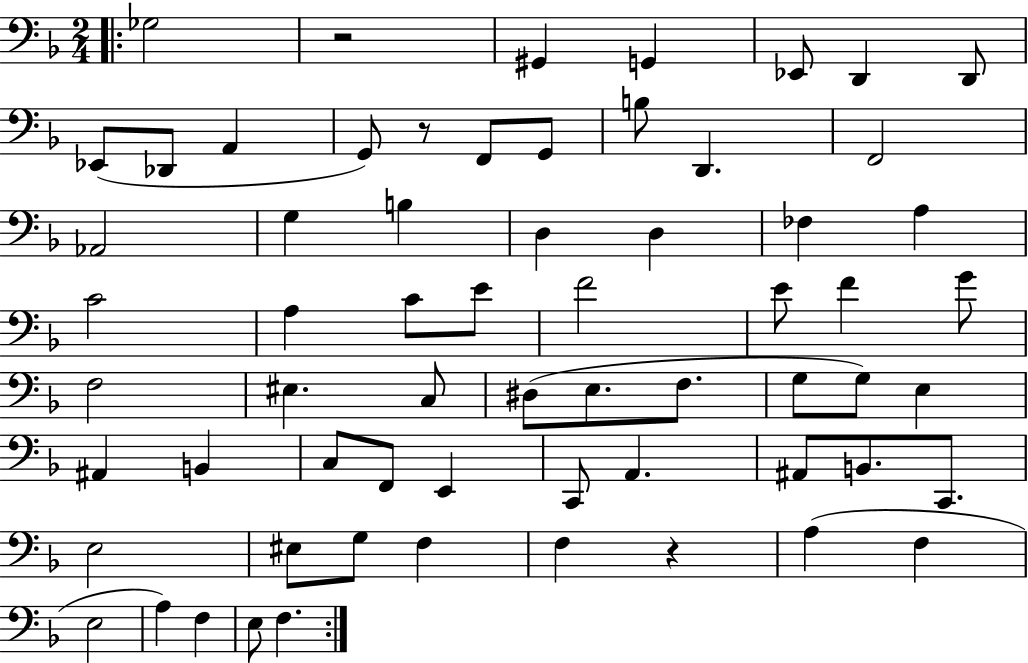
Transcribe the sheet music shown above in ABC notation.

X:1
T:
M:2/4
L:1/8
K:F clef=bass
|: _G,4 | z4 | ^G,,2 =G,,2 | _E,, D,,2 D,, |
(_E,, _D,, A,,2 | G,,) z F,, G,, | =B, D,,3 | F,,4 |
_A,,4 | G,2 =B,2 | D,2 D,2 | _F,2 A,2 |
C4 | A,2 C E | F4 | E F2 G |
F,4 | ^E,3 C, | (^D, E,3/2 F,3/2 | G, G,) E,2 |
^A,,2 =B,,2 | C, F,, E,,2 | C,, A,,3 | ^A,, =B,,3/2 C,,3/2 |
E,4 | ^E, G, F,2 | F,2 z2 | (A,2 F,2 |
E,4 | A,2) F,2 | E, F,3 :|